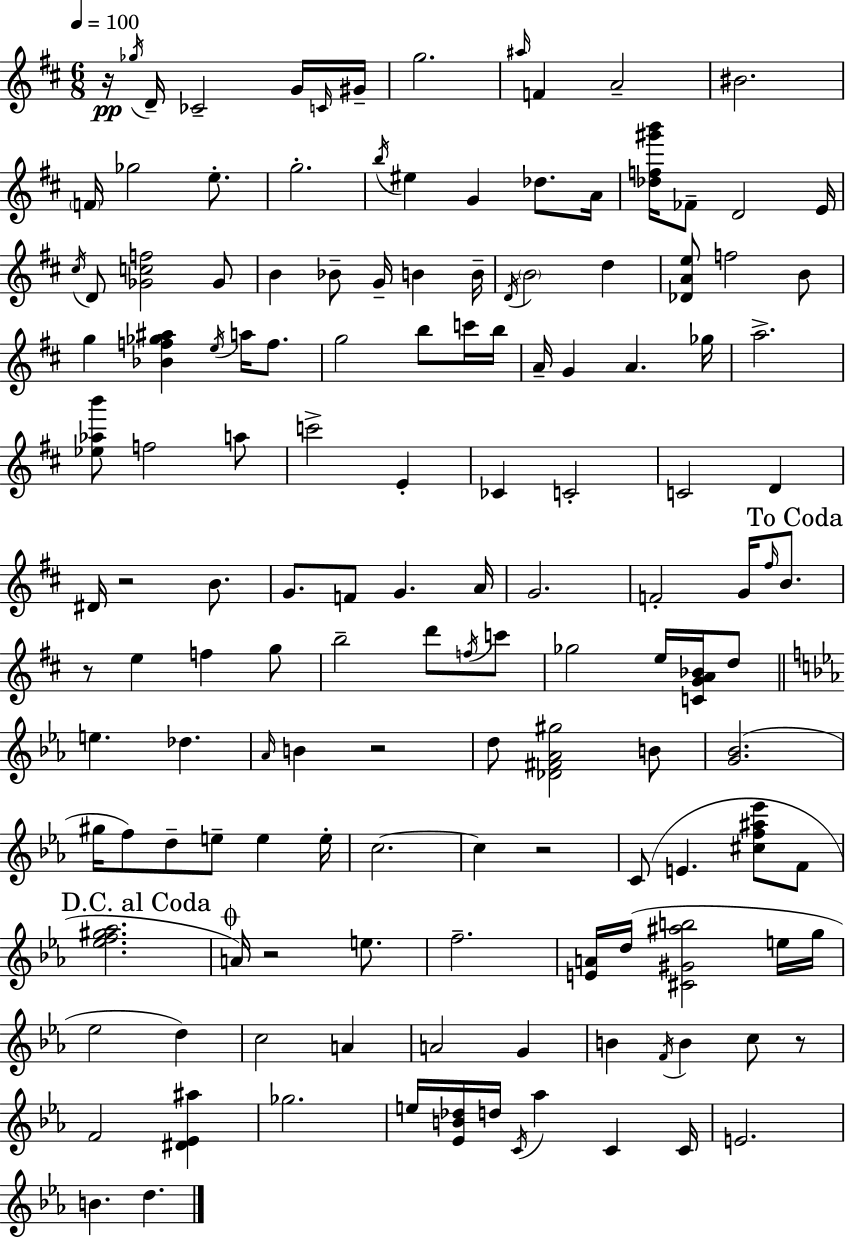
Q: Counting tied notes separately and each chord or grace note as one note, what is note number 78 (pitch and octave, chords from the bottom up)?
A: D6